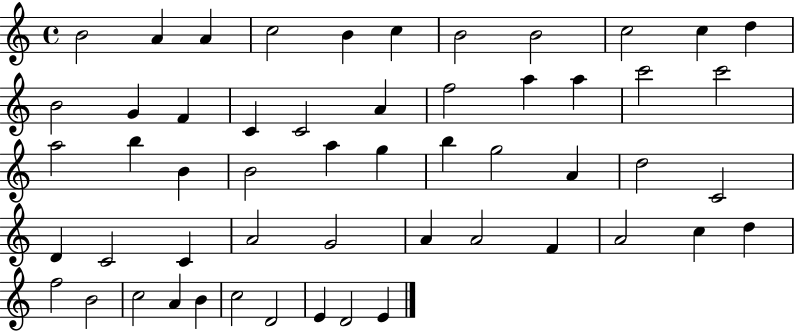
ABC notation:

X:1
T:
M:C
L:1/8
K:C
B4 A2 A2 | c4 B2 c2 | B4 B4 | c4 c2 d2 |
B4 G2 F2 | C2 C4 A2 | f4 a2 a2 | c'4 c'4 |
a4 b2 B2 | B4 a2 g2 | b2 g4 A2 | d4 C4 |
D2 C4 C2 | A4 G4 | A2 A4 F2 | A4 c2 d2 |
f4 B4 | c4 A2 B2 | c4 D4 | E2 D4 E2 |]